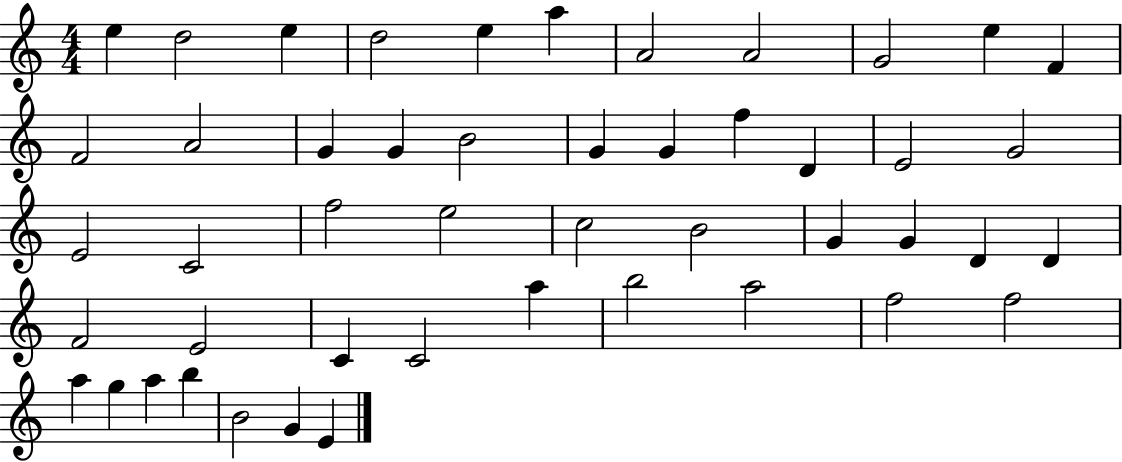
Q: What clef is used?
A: treble